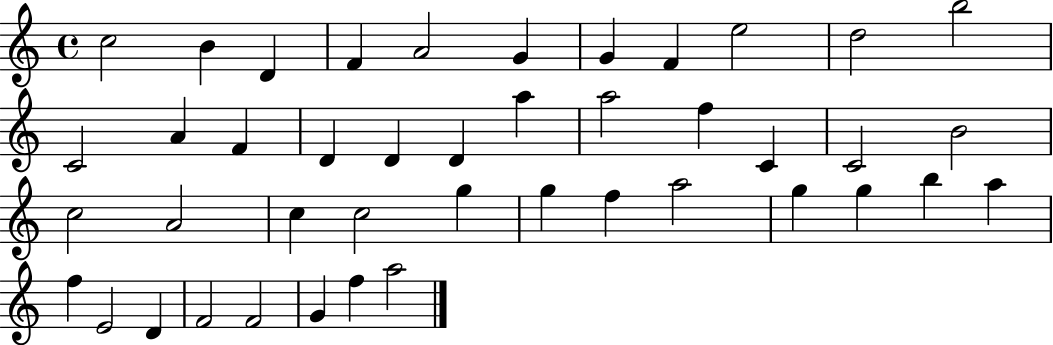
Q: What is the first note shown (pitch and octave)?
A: C5